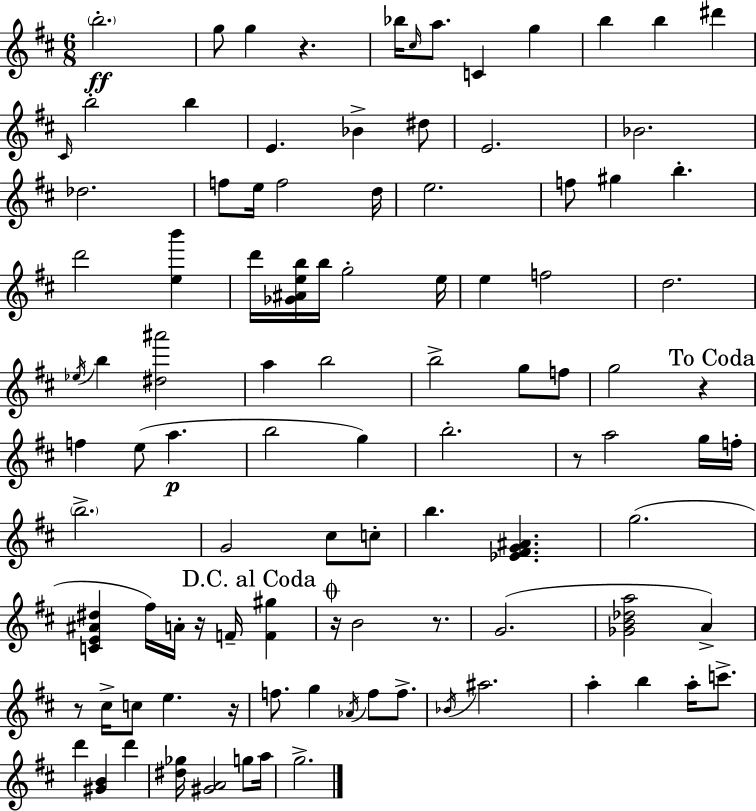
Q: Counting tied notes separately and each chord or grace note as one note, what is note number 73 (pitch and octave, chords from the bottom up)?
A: C#5